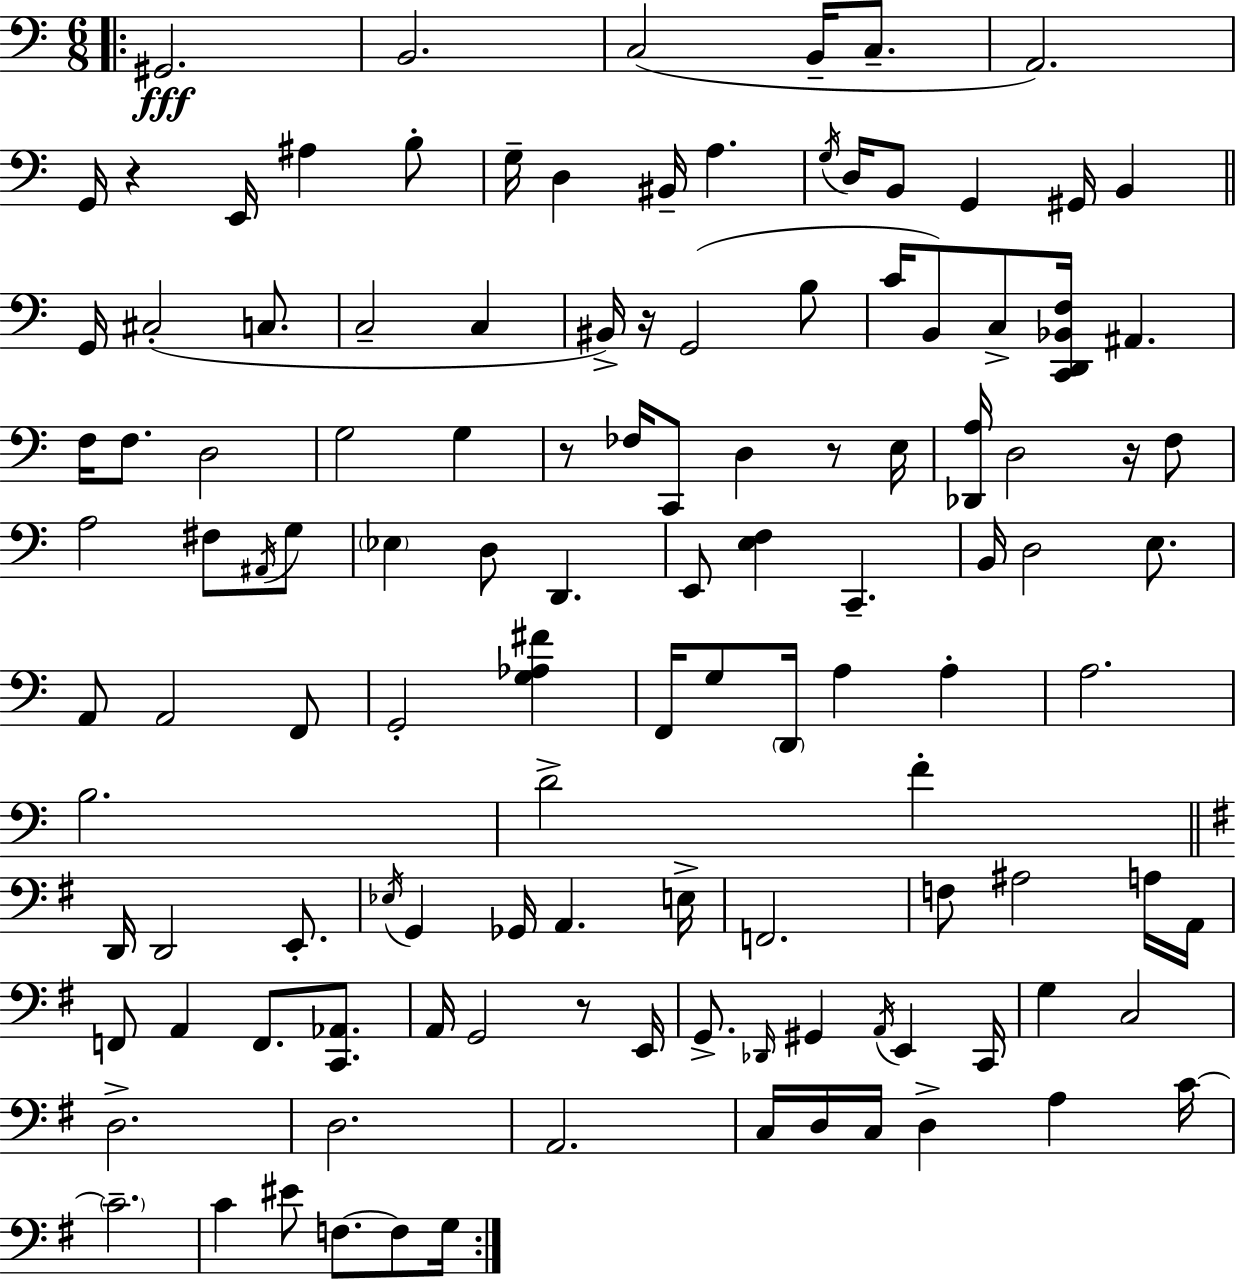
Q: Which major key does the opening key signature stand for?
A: C major